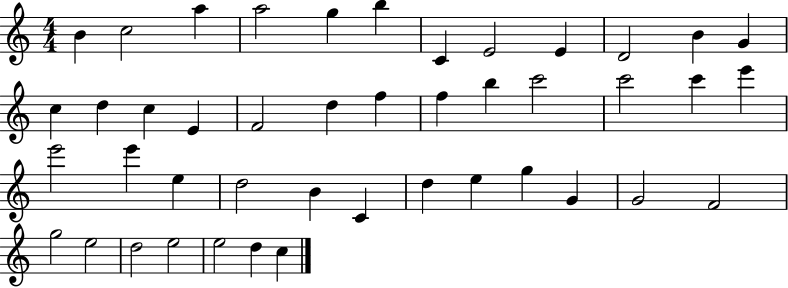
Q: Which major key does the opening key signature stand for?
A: C major